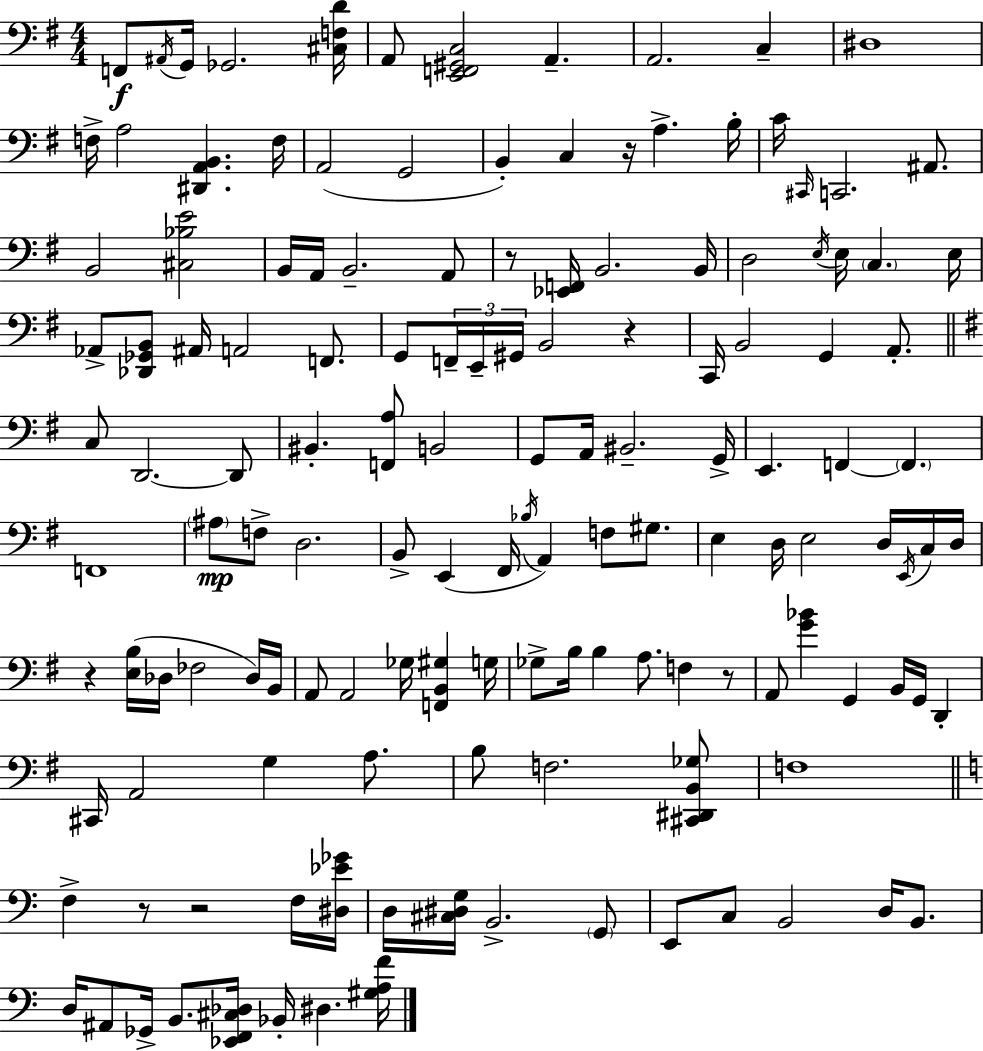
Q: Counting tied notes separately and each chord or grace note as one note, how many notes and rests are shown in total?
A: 140